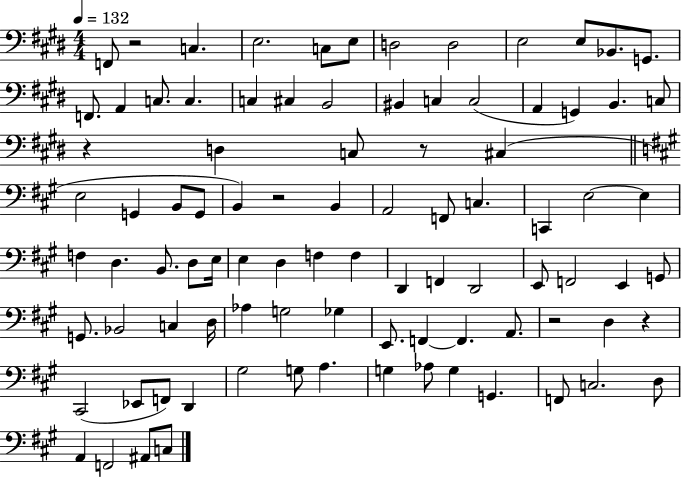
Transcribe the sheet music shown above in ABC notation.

X:1
T:
M:4/4
L:1/8
Q:1/4=132
K:E clef=bass
=F,, z4 =C,3 | E,6 =C, E, | =D,4 =D,4 | E,4 E, _B,,3/2 =G,,3/2 |
=F,,3/2 A,,2 =C,3/2 =C,3 | =C,2 ^C,2 B,,4 | ^B,,2 =C,2 (=C,4 | A,,2 =G,,2) B,,3 =C, |
z2 =D,2 =C, z (^C,2 ||
K:A clef=bass
E,4 =G,,2 B,, =G,, | B,,2) z4 B,,2 | A,,4 =F,, =C,3 | =C,,2 E,4- E,2 |
=F,2 D,3 B,,3/2 D, E,/2 | E,2 D,2 =F,2 =F,2 | D,,2 =F,,2 D,,4 | E,, =F,,4 E,,2 =G,, |
=G,,3/2 _B,,4 =C,2 D,/2 | _A,2 =G,4 _G,2 | E,,3/2 =F,,2- =F,,3 A,,3/2 | z4 D,2 z2 |
(C,,4 _E,, =F,,) D,,2 | G,4 =G, A,3 | =G,2 _A, =G,2 =G,,3 | =F,, =C,6 D, |
A,,2 =F,,4 ^A,, =C, |]